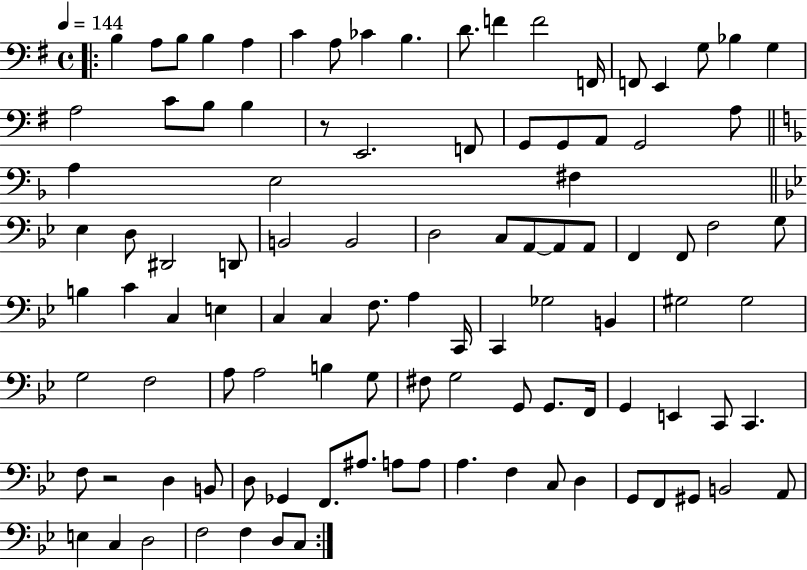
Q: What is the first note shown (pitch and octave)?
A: B3